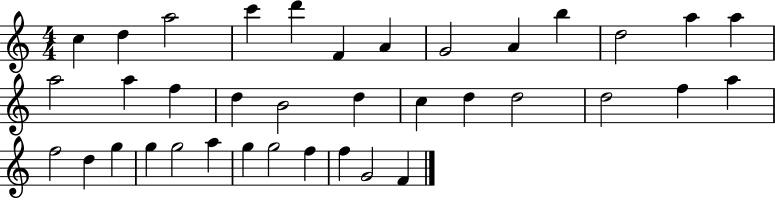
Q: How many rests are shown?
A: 0